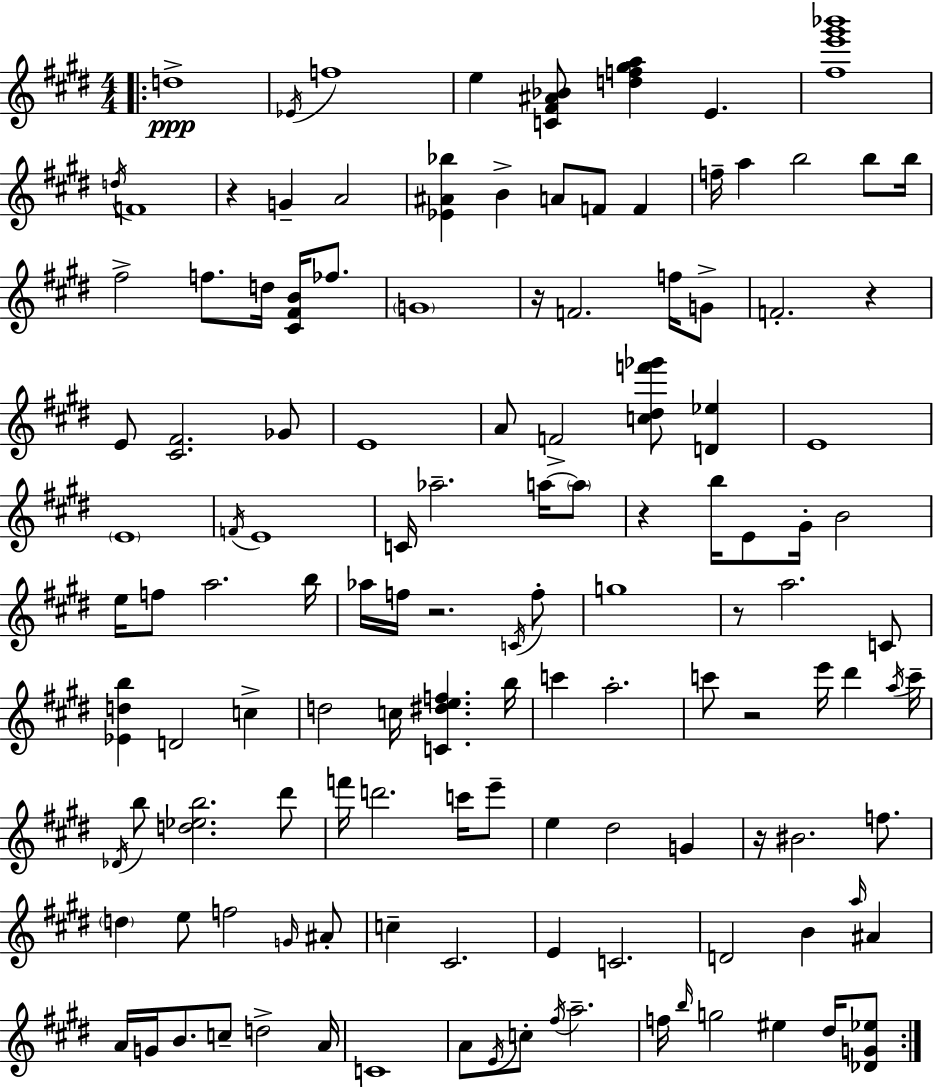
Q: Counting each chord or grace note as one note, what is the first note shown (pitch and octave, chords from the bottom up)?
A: D5